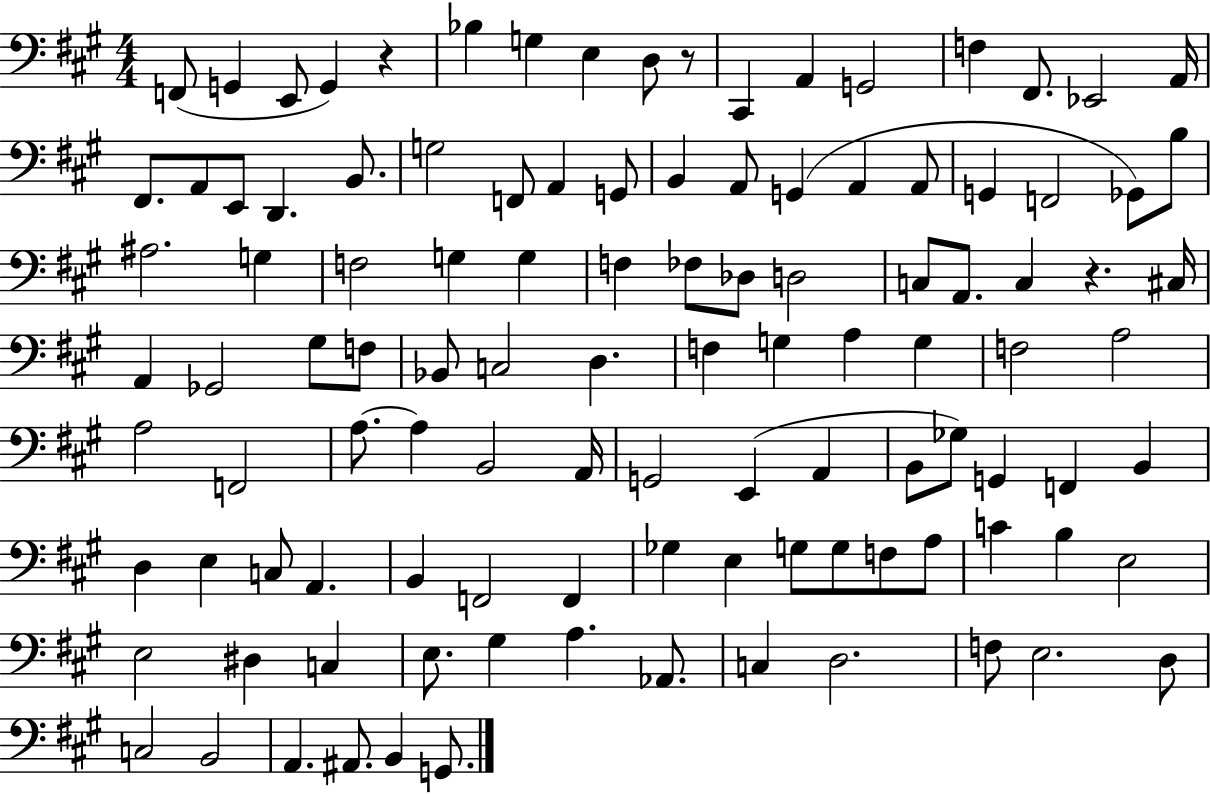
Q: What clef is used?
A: bass